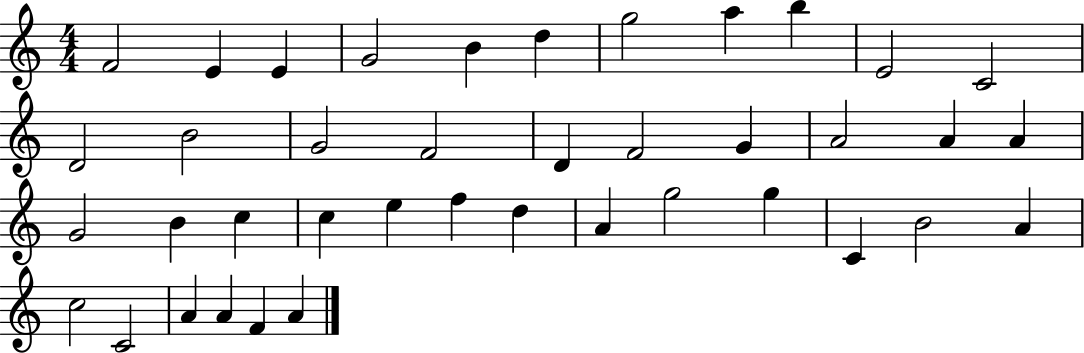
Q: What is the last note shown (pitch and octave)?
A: A4